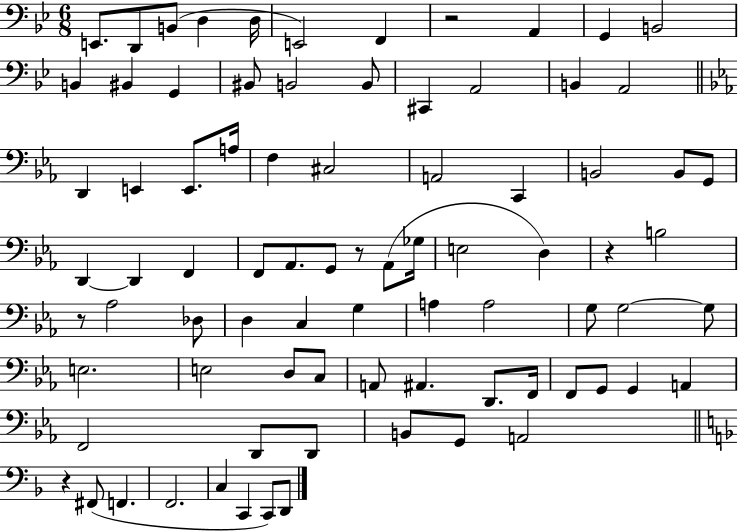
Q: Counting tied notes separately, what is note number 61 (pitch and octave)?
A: F2